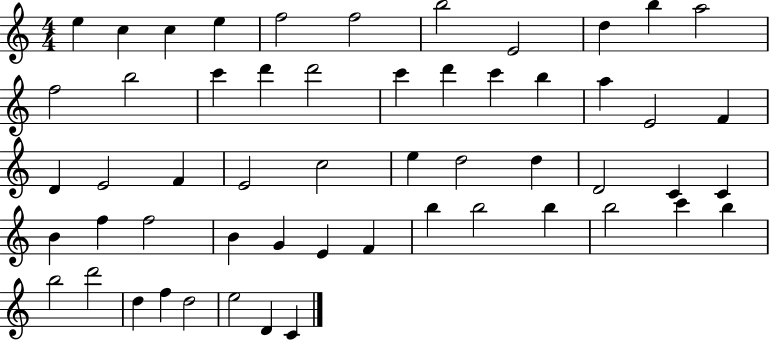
E5/q C5/q C5/q E5/q F5/h F5/h B5/h E4/h D5/q B5/q A5/h F5/h B5/h C6/q D6/q D6/h C6/q D6/q C6/q B5/q A5/q E4/h F4/q D4/q E4/h F4/q E4/h C5/h E5/q D5/h D5/q D4/h C4/q C4/q B4/q F5/q F5/h B4/q G4/q E4/q F4/q B5/q B5/h B5/q B5/h C6/q B5/q B5/h D6/h D5/q F5/q D5/h E5/h D4/q C4/q